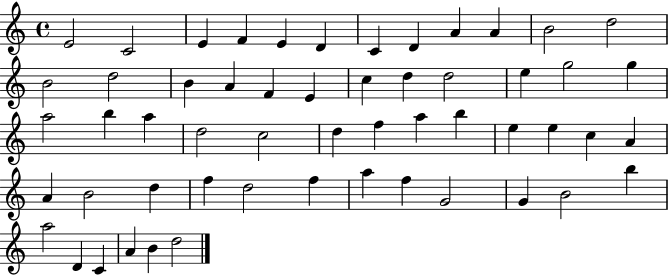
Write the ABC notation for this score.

X:1
T:
M:C
L:1/8
K:C
E4 C4 | E2 F2 E2 D2 | C2 D2 A2 A2 | B4 d4 |
B4 d4 | B2 A2 F2 E2 | c2 d2 d4 | e2 g4 g2 |
a4 b2 a2 | d4 c4 | d2 f2 a2 b2 | e2 e2 c2 A2 |
A2 B4 d2 | f2 d4 f2 | a2 f2 G4 | G2 B4 b2 |
a4 D2 C2 | A2 B2 d4 |]